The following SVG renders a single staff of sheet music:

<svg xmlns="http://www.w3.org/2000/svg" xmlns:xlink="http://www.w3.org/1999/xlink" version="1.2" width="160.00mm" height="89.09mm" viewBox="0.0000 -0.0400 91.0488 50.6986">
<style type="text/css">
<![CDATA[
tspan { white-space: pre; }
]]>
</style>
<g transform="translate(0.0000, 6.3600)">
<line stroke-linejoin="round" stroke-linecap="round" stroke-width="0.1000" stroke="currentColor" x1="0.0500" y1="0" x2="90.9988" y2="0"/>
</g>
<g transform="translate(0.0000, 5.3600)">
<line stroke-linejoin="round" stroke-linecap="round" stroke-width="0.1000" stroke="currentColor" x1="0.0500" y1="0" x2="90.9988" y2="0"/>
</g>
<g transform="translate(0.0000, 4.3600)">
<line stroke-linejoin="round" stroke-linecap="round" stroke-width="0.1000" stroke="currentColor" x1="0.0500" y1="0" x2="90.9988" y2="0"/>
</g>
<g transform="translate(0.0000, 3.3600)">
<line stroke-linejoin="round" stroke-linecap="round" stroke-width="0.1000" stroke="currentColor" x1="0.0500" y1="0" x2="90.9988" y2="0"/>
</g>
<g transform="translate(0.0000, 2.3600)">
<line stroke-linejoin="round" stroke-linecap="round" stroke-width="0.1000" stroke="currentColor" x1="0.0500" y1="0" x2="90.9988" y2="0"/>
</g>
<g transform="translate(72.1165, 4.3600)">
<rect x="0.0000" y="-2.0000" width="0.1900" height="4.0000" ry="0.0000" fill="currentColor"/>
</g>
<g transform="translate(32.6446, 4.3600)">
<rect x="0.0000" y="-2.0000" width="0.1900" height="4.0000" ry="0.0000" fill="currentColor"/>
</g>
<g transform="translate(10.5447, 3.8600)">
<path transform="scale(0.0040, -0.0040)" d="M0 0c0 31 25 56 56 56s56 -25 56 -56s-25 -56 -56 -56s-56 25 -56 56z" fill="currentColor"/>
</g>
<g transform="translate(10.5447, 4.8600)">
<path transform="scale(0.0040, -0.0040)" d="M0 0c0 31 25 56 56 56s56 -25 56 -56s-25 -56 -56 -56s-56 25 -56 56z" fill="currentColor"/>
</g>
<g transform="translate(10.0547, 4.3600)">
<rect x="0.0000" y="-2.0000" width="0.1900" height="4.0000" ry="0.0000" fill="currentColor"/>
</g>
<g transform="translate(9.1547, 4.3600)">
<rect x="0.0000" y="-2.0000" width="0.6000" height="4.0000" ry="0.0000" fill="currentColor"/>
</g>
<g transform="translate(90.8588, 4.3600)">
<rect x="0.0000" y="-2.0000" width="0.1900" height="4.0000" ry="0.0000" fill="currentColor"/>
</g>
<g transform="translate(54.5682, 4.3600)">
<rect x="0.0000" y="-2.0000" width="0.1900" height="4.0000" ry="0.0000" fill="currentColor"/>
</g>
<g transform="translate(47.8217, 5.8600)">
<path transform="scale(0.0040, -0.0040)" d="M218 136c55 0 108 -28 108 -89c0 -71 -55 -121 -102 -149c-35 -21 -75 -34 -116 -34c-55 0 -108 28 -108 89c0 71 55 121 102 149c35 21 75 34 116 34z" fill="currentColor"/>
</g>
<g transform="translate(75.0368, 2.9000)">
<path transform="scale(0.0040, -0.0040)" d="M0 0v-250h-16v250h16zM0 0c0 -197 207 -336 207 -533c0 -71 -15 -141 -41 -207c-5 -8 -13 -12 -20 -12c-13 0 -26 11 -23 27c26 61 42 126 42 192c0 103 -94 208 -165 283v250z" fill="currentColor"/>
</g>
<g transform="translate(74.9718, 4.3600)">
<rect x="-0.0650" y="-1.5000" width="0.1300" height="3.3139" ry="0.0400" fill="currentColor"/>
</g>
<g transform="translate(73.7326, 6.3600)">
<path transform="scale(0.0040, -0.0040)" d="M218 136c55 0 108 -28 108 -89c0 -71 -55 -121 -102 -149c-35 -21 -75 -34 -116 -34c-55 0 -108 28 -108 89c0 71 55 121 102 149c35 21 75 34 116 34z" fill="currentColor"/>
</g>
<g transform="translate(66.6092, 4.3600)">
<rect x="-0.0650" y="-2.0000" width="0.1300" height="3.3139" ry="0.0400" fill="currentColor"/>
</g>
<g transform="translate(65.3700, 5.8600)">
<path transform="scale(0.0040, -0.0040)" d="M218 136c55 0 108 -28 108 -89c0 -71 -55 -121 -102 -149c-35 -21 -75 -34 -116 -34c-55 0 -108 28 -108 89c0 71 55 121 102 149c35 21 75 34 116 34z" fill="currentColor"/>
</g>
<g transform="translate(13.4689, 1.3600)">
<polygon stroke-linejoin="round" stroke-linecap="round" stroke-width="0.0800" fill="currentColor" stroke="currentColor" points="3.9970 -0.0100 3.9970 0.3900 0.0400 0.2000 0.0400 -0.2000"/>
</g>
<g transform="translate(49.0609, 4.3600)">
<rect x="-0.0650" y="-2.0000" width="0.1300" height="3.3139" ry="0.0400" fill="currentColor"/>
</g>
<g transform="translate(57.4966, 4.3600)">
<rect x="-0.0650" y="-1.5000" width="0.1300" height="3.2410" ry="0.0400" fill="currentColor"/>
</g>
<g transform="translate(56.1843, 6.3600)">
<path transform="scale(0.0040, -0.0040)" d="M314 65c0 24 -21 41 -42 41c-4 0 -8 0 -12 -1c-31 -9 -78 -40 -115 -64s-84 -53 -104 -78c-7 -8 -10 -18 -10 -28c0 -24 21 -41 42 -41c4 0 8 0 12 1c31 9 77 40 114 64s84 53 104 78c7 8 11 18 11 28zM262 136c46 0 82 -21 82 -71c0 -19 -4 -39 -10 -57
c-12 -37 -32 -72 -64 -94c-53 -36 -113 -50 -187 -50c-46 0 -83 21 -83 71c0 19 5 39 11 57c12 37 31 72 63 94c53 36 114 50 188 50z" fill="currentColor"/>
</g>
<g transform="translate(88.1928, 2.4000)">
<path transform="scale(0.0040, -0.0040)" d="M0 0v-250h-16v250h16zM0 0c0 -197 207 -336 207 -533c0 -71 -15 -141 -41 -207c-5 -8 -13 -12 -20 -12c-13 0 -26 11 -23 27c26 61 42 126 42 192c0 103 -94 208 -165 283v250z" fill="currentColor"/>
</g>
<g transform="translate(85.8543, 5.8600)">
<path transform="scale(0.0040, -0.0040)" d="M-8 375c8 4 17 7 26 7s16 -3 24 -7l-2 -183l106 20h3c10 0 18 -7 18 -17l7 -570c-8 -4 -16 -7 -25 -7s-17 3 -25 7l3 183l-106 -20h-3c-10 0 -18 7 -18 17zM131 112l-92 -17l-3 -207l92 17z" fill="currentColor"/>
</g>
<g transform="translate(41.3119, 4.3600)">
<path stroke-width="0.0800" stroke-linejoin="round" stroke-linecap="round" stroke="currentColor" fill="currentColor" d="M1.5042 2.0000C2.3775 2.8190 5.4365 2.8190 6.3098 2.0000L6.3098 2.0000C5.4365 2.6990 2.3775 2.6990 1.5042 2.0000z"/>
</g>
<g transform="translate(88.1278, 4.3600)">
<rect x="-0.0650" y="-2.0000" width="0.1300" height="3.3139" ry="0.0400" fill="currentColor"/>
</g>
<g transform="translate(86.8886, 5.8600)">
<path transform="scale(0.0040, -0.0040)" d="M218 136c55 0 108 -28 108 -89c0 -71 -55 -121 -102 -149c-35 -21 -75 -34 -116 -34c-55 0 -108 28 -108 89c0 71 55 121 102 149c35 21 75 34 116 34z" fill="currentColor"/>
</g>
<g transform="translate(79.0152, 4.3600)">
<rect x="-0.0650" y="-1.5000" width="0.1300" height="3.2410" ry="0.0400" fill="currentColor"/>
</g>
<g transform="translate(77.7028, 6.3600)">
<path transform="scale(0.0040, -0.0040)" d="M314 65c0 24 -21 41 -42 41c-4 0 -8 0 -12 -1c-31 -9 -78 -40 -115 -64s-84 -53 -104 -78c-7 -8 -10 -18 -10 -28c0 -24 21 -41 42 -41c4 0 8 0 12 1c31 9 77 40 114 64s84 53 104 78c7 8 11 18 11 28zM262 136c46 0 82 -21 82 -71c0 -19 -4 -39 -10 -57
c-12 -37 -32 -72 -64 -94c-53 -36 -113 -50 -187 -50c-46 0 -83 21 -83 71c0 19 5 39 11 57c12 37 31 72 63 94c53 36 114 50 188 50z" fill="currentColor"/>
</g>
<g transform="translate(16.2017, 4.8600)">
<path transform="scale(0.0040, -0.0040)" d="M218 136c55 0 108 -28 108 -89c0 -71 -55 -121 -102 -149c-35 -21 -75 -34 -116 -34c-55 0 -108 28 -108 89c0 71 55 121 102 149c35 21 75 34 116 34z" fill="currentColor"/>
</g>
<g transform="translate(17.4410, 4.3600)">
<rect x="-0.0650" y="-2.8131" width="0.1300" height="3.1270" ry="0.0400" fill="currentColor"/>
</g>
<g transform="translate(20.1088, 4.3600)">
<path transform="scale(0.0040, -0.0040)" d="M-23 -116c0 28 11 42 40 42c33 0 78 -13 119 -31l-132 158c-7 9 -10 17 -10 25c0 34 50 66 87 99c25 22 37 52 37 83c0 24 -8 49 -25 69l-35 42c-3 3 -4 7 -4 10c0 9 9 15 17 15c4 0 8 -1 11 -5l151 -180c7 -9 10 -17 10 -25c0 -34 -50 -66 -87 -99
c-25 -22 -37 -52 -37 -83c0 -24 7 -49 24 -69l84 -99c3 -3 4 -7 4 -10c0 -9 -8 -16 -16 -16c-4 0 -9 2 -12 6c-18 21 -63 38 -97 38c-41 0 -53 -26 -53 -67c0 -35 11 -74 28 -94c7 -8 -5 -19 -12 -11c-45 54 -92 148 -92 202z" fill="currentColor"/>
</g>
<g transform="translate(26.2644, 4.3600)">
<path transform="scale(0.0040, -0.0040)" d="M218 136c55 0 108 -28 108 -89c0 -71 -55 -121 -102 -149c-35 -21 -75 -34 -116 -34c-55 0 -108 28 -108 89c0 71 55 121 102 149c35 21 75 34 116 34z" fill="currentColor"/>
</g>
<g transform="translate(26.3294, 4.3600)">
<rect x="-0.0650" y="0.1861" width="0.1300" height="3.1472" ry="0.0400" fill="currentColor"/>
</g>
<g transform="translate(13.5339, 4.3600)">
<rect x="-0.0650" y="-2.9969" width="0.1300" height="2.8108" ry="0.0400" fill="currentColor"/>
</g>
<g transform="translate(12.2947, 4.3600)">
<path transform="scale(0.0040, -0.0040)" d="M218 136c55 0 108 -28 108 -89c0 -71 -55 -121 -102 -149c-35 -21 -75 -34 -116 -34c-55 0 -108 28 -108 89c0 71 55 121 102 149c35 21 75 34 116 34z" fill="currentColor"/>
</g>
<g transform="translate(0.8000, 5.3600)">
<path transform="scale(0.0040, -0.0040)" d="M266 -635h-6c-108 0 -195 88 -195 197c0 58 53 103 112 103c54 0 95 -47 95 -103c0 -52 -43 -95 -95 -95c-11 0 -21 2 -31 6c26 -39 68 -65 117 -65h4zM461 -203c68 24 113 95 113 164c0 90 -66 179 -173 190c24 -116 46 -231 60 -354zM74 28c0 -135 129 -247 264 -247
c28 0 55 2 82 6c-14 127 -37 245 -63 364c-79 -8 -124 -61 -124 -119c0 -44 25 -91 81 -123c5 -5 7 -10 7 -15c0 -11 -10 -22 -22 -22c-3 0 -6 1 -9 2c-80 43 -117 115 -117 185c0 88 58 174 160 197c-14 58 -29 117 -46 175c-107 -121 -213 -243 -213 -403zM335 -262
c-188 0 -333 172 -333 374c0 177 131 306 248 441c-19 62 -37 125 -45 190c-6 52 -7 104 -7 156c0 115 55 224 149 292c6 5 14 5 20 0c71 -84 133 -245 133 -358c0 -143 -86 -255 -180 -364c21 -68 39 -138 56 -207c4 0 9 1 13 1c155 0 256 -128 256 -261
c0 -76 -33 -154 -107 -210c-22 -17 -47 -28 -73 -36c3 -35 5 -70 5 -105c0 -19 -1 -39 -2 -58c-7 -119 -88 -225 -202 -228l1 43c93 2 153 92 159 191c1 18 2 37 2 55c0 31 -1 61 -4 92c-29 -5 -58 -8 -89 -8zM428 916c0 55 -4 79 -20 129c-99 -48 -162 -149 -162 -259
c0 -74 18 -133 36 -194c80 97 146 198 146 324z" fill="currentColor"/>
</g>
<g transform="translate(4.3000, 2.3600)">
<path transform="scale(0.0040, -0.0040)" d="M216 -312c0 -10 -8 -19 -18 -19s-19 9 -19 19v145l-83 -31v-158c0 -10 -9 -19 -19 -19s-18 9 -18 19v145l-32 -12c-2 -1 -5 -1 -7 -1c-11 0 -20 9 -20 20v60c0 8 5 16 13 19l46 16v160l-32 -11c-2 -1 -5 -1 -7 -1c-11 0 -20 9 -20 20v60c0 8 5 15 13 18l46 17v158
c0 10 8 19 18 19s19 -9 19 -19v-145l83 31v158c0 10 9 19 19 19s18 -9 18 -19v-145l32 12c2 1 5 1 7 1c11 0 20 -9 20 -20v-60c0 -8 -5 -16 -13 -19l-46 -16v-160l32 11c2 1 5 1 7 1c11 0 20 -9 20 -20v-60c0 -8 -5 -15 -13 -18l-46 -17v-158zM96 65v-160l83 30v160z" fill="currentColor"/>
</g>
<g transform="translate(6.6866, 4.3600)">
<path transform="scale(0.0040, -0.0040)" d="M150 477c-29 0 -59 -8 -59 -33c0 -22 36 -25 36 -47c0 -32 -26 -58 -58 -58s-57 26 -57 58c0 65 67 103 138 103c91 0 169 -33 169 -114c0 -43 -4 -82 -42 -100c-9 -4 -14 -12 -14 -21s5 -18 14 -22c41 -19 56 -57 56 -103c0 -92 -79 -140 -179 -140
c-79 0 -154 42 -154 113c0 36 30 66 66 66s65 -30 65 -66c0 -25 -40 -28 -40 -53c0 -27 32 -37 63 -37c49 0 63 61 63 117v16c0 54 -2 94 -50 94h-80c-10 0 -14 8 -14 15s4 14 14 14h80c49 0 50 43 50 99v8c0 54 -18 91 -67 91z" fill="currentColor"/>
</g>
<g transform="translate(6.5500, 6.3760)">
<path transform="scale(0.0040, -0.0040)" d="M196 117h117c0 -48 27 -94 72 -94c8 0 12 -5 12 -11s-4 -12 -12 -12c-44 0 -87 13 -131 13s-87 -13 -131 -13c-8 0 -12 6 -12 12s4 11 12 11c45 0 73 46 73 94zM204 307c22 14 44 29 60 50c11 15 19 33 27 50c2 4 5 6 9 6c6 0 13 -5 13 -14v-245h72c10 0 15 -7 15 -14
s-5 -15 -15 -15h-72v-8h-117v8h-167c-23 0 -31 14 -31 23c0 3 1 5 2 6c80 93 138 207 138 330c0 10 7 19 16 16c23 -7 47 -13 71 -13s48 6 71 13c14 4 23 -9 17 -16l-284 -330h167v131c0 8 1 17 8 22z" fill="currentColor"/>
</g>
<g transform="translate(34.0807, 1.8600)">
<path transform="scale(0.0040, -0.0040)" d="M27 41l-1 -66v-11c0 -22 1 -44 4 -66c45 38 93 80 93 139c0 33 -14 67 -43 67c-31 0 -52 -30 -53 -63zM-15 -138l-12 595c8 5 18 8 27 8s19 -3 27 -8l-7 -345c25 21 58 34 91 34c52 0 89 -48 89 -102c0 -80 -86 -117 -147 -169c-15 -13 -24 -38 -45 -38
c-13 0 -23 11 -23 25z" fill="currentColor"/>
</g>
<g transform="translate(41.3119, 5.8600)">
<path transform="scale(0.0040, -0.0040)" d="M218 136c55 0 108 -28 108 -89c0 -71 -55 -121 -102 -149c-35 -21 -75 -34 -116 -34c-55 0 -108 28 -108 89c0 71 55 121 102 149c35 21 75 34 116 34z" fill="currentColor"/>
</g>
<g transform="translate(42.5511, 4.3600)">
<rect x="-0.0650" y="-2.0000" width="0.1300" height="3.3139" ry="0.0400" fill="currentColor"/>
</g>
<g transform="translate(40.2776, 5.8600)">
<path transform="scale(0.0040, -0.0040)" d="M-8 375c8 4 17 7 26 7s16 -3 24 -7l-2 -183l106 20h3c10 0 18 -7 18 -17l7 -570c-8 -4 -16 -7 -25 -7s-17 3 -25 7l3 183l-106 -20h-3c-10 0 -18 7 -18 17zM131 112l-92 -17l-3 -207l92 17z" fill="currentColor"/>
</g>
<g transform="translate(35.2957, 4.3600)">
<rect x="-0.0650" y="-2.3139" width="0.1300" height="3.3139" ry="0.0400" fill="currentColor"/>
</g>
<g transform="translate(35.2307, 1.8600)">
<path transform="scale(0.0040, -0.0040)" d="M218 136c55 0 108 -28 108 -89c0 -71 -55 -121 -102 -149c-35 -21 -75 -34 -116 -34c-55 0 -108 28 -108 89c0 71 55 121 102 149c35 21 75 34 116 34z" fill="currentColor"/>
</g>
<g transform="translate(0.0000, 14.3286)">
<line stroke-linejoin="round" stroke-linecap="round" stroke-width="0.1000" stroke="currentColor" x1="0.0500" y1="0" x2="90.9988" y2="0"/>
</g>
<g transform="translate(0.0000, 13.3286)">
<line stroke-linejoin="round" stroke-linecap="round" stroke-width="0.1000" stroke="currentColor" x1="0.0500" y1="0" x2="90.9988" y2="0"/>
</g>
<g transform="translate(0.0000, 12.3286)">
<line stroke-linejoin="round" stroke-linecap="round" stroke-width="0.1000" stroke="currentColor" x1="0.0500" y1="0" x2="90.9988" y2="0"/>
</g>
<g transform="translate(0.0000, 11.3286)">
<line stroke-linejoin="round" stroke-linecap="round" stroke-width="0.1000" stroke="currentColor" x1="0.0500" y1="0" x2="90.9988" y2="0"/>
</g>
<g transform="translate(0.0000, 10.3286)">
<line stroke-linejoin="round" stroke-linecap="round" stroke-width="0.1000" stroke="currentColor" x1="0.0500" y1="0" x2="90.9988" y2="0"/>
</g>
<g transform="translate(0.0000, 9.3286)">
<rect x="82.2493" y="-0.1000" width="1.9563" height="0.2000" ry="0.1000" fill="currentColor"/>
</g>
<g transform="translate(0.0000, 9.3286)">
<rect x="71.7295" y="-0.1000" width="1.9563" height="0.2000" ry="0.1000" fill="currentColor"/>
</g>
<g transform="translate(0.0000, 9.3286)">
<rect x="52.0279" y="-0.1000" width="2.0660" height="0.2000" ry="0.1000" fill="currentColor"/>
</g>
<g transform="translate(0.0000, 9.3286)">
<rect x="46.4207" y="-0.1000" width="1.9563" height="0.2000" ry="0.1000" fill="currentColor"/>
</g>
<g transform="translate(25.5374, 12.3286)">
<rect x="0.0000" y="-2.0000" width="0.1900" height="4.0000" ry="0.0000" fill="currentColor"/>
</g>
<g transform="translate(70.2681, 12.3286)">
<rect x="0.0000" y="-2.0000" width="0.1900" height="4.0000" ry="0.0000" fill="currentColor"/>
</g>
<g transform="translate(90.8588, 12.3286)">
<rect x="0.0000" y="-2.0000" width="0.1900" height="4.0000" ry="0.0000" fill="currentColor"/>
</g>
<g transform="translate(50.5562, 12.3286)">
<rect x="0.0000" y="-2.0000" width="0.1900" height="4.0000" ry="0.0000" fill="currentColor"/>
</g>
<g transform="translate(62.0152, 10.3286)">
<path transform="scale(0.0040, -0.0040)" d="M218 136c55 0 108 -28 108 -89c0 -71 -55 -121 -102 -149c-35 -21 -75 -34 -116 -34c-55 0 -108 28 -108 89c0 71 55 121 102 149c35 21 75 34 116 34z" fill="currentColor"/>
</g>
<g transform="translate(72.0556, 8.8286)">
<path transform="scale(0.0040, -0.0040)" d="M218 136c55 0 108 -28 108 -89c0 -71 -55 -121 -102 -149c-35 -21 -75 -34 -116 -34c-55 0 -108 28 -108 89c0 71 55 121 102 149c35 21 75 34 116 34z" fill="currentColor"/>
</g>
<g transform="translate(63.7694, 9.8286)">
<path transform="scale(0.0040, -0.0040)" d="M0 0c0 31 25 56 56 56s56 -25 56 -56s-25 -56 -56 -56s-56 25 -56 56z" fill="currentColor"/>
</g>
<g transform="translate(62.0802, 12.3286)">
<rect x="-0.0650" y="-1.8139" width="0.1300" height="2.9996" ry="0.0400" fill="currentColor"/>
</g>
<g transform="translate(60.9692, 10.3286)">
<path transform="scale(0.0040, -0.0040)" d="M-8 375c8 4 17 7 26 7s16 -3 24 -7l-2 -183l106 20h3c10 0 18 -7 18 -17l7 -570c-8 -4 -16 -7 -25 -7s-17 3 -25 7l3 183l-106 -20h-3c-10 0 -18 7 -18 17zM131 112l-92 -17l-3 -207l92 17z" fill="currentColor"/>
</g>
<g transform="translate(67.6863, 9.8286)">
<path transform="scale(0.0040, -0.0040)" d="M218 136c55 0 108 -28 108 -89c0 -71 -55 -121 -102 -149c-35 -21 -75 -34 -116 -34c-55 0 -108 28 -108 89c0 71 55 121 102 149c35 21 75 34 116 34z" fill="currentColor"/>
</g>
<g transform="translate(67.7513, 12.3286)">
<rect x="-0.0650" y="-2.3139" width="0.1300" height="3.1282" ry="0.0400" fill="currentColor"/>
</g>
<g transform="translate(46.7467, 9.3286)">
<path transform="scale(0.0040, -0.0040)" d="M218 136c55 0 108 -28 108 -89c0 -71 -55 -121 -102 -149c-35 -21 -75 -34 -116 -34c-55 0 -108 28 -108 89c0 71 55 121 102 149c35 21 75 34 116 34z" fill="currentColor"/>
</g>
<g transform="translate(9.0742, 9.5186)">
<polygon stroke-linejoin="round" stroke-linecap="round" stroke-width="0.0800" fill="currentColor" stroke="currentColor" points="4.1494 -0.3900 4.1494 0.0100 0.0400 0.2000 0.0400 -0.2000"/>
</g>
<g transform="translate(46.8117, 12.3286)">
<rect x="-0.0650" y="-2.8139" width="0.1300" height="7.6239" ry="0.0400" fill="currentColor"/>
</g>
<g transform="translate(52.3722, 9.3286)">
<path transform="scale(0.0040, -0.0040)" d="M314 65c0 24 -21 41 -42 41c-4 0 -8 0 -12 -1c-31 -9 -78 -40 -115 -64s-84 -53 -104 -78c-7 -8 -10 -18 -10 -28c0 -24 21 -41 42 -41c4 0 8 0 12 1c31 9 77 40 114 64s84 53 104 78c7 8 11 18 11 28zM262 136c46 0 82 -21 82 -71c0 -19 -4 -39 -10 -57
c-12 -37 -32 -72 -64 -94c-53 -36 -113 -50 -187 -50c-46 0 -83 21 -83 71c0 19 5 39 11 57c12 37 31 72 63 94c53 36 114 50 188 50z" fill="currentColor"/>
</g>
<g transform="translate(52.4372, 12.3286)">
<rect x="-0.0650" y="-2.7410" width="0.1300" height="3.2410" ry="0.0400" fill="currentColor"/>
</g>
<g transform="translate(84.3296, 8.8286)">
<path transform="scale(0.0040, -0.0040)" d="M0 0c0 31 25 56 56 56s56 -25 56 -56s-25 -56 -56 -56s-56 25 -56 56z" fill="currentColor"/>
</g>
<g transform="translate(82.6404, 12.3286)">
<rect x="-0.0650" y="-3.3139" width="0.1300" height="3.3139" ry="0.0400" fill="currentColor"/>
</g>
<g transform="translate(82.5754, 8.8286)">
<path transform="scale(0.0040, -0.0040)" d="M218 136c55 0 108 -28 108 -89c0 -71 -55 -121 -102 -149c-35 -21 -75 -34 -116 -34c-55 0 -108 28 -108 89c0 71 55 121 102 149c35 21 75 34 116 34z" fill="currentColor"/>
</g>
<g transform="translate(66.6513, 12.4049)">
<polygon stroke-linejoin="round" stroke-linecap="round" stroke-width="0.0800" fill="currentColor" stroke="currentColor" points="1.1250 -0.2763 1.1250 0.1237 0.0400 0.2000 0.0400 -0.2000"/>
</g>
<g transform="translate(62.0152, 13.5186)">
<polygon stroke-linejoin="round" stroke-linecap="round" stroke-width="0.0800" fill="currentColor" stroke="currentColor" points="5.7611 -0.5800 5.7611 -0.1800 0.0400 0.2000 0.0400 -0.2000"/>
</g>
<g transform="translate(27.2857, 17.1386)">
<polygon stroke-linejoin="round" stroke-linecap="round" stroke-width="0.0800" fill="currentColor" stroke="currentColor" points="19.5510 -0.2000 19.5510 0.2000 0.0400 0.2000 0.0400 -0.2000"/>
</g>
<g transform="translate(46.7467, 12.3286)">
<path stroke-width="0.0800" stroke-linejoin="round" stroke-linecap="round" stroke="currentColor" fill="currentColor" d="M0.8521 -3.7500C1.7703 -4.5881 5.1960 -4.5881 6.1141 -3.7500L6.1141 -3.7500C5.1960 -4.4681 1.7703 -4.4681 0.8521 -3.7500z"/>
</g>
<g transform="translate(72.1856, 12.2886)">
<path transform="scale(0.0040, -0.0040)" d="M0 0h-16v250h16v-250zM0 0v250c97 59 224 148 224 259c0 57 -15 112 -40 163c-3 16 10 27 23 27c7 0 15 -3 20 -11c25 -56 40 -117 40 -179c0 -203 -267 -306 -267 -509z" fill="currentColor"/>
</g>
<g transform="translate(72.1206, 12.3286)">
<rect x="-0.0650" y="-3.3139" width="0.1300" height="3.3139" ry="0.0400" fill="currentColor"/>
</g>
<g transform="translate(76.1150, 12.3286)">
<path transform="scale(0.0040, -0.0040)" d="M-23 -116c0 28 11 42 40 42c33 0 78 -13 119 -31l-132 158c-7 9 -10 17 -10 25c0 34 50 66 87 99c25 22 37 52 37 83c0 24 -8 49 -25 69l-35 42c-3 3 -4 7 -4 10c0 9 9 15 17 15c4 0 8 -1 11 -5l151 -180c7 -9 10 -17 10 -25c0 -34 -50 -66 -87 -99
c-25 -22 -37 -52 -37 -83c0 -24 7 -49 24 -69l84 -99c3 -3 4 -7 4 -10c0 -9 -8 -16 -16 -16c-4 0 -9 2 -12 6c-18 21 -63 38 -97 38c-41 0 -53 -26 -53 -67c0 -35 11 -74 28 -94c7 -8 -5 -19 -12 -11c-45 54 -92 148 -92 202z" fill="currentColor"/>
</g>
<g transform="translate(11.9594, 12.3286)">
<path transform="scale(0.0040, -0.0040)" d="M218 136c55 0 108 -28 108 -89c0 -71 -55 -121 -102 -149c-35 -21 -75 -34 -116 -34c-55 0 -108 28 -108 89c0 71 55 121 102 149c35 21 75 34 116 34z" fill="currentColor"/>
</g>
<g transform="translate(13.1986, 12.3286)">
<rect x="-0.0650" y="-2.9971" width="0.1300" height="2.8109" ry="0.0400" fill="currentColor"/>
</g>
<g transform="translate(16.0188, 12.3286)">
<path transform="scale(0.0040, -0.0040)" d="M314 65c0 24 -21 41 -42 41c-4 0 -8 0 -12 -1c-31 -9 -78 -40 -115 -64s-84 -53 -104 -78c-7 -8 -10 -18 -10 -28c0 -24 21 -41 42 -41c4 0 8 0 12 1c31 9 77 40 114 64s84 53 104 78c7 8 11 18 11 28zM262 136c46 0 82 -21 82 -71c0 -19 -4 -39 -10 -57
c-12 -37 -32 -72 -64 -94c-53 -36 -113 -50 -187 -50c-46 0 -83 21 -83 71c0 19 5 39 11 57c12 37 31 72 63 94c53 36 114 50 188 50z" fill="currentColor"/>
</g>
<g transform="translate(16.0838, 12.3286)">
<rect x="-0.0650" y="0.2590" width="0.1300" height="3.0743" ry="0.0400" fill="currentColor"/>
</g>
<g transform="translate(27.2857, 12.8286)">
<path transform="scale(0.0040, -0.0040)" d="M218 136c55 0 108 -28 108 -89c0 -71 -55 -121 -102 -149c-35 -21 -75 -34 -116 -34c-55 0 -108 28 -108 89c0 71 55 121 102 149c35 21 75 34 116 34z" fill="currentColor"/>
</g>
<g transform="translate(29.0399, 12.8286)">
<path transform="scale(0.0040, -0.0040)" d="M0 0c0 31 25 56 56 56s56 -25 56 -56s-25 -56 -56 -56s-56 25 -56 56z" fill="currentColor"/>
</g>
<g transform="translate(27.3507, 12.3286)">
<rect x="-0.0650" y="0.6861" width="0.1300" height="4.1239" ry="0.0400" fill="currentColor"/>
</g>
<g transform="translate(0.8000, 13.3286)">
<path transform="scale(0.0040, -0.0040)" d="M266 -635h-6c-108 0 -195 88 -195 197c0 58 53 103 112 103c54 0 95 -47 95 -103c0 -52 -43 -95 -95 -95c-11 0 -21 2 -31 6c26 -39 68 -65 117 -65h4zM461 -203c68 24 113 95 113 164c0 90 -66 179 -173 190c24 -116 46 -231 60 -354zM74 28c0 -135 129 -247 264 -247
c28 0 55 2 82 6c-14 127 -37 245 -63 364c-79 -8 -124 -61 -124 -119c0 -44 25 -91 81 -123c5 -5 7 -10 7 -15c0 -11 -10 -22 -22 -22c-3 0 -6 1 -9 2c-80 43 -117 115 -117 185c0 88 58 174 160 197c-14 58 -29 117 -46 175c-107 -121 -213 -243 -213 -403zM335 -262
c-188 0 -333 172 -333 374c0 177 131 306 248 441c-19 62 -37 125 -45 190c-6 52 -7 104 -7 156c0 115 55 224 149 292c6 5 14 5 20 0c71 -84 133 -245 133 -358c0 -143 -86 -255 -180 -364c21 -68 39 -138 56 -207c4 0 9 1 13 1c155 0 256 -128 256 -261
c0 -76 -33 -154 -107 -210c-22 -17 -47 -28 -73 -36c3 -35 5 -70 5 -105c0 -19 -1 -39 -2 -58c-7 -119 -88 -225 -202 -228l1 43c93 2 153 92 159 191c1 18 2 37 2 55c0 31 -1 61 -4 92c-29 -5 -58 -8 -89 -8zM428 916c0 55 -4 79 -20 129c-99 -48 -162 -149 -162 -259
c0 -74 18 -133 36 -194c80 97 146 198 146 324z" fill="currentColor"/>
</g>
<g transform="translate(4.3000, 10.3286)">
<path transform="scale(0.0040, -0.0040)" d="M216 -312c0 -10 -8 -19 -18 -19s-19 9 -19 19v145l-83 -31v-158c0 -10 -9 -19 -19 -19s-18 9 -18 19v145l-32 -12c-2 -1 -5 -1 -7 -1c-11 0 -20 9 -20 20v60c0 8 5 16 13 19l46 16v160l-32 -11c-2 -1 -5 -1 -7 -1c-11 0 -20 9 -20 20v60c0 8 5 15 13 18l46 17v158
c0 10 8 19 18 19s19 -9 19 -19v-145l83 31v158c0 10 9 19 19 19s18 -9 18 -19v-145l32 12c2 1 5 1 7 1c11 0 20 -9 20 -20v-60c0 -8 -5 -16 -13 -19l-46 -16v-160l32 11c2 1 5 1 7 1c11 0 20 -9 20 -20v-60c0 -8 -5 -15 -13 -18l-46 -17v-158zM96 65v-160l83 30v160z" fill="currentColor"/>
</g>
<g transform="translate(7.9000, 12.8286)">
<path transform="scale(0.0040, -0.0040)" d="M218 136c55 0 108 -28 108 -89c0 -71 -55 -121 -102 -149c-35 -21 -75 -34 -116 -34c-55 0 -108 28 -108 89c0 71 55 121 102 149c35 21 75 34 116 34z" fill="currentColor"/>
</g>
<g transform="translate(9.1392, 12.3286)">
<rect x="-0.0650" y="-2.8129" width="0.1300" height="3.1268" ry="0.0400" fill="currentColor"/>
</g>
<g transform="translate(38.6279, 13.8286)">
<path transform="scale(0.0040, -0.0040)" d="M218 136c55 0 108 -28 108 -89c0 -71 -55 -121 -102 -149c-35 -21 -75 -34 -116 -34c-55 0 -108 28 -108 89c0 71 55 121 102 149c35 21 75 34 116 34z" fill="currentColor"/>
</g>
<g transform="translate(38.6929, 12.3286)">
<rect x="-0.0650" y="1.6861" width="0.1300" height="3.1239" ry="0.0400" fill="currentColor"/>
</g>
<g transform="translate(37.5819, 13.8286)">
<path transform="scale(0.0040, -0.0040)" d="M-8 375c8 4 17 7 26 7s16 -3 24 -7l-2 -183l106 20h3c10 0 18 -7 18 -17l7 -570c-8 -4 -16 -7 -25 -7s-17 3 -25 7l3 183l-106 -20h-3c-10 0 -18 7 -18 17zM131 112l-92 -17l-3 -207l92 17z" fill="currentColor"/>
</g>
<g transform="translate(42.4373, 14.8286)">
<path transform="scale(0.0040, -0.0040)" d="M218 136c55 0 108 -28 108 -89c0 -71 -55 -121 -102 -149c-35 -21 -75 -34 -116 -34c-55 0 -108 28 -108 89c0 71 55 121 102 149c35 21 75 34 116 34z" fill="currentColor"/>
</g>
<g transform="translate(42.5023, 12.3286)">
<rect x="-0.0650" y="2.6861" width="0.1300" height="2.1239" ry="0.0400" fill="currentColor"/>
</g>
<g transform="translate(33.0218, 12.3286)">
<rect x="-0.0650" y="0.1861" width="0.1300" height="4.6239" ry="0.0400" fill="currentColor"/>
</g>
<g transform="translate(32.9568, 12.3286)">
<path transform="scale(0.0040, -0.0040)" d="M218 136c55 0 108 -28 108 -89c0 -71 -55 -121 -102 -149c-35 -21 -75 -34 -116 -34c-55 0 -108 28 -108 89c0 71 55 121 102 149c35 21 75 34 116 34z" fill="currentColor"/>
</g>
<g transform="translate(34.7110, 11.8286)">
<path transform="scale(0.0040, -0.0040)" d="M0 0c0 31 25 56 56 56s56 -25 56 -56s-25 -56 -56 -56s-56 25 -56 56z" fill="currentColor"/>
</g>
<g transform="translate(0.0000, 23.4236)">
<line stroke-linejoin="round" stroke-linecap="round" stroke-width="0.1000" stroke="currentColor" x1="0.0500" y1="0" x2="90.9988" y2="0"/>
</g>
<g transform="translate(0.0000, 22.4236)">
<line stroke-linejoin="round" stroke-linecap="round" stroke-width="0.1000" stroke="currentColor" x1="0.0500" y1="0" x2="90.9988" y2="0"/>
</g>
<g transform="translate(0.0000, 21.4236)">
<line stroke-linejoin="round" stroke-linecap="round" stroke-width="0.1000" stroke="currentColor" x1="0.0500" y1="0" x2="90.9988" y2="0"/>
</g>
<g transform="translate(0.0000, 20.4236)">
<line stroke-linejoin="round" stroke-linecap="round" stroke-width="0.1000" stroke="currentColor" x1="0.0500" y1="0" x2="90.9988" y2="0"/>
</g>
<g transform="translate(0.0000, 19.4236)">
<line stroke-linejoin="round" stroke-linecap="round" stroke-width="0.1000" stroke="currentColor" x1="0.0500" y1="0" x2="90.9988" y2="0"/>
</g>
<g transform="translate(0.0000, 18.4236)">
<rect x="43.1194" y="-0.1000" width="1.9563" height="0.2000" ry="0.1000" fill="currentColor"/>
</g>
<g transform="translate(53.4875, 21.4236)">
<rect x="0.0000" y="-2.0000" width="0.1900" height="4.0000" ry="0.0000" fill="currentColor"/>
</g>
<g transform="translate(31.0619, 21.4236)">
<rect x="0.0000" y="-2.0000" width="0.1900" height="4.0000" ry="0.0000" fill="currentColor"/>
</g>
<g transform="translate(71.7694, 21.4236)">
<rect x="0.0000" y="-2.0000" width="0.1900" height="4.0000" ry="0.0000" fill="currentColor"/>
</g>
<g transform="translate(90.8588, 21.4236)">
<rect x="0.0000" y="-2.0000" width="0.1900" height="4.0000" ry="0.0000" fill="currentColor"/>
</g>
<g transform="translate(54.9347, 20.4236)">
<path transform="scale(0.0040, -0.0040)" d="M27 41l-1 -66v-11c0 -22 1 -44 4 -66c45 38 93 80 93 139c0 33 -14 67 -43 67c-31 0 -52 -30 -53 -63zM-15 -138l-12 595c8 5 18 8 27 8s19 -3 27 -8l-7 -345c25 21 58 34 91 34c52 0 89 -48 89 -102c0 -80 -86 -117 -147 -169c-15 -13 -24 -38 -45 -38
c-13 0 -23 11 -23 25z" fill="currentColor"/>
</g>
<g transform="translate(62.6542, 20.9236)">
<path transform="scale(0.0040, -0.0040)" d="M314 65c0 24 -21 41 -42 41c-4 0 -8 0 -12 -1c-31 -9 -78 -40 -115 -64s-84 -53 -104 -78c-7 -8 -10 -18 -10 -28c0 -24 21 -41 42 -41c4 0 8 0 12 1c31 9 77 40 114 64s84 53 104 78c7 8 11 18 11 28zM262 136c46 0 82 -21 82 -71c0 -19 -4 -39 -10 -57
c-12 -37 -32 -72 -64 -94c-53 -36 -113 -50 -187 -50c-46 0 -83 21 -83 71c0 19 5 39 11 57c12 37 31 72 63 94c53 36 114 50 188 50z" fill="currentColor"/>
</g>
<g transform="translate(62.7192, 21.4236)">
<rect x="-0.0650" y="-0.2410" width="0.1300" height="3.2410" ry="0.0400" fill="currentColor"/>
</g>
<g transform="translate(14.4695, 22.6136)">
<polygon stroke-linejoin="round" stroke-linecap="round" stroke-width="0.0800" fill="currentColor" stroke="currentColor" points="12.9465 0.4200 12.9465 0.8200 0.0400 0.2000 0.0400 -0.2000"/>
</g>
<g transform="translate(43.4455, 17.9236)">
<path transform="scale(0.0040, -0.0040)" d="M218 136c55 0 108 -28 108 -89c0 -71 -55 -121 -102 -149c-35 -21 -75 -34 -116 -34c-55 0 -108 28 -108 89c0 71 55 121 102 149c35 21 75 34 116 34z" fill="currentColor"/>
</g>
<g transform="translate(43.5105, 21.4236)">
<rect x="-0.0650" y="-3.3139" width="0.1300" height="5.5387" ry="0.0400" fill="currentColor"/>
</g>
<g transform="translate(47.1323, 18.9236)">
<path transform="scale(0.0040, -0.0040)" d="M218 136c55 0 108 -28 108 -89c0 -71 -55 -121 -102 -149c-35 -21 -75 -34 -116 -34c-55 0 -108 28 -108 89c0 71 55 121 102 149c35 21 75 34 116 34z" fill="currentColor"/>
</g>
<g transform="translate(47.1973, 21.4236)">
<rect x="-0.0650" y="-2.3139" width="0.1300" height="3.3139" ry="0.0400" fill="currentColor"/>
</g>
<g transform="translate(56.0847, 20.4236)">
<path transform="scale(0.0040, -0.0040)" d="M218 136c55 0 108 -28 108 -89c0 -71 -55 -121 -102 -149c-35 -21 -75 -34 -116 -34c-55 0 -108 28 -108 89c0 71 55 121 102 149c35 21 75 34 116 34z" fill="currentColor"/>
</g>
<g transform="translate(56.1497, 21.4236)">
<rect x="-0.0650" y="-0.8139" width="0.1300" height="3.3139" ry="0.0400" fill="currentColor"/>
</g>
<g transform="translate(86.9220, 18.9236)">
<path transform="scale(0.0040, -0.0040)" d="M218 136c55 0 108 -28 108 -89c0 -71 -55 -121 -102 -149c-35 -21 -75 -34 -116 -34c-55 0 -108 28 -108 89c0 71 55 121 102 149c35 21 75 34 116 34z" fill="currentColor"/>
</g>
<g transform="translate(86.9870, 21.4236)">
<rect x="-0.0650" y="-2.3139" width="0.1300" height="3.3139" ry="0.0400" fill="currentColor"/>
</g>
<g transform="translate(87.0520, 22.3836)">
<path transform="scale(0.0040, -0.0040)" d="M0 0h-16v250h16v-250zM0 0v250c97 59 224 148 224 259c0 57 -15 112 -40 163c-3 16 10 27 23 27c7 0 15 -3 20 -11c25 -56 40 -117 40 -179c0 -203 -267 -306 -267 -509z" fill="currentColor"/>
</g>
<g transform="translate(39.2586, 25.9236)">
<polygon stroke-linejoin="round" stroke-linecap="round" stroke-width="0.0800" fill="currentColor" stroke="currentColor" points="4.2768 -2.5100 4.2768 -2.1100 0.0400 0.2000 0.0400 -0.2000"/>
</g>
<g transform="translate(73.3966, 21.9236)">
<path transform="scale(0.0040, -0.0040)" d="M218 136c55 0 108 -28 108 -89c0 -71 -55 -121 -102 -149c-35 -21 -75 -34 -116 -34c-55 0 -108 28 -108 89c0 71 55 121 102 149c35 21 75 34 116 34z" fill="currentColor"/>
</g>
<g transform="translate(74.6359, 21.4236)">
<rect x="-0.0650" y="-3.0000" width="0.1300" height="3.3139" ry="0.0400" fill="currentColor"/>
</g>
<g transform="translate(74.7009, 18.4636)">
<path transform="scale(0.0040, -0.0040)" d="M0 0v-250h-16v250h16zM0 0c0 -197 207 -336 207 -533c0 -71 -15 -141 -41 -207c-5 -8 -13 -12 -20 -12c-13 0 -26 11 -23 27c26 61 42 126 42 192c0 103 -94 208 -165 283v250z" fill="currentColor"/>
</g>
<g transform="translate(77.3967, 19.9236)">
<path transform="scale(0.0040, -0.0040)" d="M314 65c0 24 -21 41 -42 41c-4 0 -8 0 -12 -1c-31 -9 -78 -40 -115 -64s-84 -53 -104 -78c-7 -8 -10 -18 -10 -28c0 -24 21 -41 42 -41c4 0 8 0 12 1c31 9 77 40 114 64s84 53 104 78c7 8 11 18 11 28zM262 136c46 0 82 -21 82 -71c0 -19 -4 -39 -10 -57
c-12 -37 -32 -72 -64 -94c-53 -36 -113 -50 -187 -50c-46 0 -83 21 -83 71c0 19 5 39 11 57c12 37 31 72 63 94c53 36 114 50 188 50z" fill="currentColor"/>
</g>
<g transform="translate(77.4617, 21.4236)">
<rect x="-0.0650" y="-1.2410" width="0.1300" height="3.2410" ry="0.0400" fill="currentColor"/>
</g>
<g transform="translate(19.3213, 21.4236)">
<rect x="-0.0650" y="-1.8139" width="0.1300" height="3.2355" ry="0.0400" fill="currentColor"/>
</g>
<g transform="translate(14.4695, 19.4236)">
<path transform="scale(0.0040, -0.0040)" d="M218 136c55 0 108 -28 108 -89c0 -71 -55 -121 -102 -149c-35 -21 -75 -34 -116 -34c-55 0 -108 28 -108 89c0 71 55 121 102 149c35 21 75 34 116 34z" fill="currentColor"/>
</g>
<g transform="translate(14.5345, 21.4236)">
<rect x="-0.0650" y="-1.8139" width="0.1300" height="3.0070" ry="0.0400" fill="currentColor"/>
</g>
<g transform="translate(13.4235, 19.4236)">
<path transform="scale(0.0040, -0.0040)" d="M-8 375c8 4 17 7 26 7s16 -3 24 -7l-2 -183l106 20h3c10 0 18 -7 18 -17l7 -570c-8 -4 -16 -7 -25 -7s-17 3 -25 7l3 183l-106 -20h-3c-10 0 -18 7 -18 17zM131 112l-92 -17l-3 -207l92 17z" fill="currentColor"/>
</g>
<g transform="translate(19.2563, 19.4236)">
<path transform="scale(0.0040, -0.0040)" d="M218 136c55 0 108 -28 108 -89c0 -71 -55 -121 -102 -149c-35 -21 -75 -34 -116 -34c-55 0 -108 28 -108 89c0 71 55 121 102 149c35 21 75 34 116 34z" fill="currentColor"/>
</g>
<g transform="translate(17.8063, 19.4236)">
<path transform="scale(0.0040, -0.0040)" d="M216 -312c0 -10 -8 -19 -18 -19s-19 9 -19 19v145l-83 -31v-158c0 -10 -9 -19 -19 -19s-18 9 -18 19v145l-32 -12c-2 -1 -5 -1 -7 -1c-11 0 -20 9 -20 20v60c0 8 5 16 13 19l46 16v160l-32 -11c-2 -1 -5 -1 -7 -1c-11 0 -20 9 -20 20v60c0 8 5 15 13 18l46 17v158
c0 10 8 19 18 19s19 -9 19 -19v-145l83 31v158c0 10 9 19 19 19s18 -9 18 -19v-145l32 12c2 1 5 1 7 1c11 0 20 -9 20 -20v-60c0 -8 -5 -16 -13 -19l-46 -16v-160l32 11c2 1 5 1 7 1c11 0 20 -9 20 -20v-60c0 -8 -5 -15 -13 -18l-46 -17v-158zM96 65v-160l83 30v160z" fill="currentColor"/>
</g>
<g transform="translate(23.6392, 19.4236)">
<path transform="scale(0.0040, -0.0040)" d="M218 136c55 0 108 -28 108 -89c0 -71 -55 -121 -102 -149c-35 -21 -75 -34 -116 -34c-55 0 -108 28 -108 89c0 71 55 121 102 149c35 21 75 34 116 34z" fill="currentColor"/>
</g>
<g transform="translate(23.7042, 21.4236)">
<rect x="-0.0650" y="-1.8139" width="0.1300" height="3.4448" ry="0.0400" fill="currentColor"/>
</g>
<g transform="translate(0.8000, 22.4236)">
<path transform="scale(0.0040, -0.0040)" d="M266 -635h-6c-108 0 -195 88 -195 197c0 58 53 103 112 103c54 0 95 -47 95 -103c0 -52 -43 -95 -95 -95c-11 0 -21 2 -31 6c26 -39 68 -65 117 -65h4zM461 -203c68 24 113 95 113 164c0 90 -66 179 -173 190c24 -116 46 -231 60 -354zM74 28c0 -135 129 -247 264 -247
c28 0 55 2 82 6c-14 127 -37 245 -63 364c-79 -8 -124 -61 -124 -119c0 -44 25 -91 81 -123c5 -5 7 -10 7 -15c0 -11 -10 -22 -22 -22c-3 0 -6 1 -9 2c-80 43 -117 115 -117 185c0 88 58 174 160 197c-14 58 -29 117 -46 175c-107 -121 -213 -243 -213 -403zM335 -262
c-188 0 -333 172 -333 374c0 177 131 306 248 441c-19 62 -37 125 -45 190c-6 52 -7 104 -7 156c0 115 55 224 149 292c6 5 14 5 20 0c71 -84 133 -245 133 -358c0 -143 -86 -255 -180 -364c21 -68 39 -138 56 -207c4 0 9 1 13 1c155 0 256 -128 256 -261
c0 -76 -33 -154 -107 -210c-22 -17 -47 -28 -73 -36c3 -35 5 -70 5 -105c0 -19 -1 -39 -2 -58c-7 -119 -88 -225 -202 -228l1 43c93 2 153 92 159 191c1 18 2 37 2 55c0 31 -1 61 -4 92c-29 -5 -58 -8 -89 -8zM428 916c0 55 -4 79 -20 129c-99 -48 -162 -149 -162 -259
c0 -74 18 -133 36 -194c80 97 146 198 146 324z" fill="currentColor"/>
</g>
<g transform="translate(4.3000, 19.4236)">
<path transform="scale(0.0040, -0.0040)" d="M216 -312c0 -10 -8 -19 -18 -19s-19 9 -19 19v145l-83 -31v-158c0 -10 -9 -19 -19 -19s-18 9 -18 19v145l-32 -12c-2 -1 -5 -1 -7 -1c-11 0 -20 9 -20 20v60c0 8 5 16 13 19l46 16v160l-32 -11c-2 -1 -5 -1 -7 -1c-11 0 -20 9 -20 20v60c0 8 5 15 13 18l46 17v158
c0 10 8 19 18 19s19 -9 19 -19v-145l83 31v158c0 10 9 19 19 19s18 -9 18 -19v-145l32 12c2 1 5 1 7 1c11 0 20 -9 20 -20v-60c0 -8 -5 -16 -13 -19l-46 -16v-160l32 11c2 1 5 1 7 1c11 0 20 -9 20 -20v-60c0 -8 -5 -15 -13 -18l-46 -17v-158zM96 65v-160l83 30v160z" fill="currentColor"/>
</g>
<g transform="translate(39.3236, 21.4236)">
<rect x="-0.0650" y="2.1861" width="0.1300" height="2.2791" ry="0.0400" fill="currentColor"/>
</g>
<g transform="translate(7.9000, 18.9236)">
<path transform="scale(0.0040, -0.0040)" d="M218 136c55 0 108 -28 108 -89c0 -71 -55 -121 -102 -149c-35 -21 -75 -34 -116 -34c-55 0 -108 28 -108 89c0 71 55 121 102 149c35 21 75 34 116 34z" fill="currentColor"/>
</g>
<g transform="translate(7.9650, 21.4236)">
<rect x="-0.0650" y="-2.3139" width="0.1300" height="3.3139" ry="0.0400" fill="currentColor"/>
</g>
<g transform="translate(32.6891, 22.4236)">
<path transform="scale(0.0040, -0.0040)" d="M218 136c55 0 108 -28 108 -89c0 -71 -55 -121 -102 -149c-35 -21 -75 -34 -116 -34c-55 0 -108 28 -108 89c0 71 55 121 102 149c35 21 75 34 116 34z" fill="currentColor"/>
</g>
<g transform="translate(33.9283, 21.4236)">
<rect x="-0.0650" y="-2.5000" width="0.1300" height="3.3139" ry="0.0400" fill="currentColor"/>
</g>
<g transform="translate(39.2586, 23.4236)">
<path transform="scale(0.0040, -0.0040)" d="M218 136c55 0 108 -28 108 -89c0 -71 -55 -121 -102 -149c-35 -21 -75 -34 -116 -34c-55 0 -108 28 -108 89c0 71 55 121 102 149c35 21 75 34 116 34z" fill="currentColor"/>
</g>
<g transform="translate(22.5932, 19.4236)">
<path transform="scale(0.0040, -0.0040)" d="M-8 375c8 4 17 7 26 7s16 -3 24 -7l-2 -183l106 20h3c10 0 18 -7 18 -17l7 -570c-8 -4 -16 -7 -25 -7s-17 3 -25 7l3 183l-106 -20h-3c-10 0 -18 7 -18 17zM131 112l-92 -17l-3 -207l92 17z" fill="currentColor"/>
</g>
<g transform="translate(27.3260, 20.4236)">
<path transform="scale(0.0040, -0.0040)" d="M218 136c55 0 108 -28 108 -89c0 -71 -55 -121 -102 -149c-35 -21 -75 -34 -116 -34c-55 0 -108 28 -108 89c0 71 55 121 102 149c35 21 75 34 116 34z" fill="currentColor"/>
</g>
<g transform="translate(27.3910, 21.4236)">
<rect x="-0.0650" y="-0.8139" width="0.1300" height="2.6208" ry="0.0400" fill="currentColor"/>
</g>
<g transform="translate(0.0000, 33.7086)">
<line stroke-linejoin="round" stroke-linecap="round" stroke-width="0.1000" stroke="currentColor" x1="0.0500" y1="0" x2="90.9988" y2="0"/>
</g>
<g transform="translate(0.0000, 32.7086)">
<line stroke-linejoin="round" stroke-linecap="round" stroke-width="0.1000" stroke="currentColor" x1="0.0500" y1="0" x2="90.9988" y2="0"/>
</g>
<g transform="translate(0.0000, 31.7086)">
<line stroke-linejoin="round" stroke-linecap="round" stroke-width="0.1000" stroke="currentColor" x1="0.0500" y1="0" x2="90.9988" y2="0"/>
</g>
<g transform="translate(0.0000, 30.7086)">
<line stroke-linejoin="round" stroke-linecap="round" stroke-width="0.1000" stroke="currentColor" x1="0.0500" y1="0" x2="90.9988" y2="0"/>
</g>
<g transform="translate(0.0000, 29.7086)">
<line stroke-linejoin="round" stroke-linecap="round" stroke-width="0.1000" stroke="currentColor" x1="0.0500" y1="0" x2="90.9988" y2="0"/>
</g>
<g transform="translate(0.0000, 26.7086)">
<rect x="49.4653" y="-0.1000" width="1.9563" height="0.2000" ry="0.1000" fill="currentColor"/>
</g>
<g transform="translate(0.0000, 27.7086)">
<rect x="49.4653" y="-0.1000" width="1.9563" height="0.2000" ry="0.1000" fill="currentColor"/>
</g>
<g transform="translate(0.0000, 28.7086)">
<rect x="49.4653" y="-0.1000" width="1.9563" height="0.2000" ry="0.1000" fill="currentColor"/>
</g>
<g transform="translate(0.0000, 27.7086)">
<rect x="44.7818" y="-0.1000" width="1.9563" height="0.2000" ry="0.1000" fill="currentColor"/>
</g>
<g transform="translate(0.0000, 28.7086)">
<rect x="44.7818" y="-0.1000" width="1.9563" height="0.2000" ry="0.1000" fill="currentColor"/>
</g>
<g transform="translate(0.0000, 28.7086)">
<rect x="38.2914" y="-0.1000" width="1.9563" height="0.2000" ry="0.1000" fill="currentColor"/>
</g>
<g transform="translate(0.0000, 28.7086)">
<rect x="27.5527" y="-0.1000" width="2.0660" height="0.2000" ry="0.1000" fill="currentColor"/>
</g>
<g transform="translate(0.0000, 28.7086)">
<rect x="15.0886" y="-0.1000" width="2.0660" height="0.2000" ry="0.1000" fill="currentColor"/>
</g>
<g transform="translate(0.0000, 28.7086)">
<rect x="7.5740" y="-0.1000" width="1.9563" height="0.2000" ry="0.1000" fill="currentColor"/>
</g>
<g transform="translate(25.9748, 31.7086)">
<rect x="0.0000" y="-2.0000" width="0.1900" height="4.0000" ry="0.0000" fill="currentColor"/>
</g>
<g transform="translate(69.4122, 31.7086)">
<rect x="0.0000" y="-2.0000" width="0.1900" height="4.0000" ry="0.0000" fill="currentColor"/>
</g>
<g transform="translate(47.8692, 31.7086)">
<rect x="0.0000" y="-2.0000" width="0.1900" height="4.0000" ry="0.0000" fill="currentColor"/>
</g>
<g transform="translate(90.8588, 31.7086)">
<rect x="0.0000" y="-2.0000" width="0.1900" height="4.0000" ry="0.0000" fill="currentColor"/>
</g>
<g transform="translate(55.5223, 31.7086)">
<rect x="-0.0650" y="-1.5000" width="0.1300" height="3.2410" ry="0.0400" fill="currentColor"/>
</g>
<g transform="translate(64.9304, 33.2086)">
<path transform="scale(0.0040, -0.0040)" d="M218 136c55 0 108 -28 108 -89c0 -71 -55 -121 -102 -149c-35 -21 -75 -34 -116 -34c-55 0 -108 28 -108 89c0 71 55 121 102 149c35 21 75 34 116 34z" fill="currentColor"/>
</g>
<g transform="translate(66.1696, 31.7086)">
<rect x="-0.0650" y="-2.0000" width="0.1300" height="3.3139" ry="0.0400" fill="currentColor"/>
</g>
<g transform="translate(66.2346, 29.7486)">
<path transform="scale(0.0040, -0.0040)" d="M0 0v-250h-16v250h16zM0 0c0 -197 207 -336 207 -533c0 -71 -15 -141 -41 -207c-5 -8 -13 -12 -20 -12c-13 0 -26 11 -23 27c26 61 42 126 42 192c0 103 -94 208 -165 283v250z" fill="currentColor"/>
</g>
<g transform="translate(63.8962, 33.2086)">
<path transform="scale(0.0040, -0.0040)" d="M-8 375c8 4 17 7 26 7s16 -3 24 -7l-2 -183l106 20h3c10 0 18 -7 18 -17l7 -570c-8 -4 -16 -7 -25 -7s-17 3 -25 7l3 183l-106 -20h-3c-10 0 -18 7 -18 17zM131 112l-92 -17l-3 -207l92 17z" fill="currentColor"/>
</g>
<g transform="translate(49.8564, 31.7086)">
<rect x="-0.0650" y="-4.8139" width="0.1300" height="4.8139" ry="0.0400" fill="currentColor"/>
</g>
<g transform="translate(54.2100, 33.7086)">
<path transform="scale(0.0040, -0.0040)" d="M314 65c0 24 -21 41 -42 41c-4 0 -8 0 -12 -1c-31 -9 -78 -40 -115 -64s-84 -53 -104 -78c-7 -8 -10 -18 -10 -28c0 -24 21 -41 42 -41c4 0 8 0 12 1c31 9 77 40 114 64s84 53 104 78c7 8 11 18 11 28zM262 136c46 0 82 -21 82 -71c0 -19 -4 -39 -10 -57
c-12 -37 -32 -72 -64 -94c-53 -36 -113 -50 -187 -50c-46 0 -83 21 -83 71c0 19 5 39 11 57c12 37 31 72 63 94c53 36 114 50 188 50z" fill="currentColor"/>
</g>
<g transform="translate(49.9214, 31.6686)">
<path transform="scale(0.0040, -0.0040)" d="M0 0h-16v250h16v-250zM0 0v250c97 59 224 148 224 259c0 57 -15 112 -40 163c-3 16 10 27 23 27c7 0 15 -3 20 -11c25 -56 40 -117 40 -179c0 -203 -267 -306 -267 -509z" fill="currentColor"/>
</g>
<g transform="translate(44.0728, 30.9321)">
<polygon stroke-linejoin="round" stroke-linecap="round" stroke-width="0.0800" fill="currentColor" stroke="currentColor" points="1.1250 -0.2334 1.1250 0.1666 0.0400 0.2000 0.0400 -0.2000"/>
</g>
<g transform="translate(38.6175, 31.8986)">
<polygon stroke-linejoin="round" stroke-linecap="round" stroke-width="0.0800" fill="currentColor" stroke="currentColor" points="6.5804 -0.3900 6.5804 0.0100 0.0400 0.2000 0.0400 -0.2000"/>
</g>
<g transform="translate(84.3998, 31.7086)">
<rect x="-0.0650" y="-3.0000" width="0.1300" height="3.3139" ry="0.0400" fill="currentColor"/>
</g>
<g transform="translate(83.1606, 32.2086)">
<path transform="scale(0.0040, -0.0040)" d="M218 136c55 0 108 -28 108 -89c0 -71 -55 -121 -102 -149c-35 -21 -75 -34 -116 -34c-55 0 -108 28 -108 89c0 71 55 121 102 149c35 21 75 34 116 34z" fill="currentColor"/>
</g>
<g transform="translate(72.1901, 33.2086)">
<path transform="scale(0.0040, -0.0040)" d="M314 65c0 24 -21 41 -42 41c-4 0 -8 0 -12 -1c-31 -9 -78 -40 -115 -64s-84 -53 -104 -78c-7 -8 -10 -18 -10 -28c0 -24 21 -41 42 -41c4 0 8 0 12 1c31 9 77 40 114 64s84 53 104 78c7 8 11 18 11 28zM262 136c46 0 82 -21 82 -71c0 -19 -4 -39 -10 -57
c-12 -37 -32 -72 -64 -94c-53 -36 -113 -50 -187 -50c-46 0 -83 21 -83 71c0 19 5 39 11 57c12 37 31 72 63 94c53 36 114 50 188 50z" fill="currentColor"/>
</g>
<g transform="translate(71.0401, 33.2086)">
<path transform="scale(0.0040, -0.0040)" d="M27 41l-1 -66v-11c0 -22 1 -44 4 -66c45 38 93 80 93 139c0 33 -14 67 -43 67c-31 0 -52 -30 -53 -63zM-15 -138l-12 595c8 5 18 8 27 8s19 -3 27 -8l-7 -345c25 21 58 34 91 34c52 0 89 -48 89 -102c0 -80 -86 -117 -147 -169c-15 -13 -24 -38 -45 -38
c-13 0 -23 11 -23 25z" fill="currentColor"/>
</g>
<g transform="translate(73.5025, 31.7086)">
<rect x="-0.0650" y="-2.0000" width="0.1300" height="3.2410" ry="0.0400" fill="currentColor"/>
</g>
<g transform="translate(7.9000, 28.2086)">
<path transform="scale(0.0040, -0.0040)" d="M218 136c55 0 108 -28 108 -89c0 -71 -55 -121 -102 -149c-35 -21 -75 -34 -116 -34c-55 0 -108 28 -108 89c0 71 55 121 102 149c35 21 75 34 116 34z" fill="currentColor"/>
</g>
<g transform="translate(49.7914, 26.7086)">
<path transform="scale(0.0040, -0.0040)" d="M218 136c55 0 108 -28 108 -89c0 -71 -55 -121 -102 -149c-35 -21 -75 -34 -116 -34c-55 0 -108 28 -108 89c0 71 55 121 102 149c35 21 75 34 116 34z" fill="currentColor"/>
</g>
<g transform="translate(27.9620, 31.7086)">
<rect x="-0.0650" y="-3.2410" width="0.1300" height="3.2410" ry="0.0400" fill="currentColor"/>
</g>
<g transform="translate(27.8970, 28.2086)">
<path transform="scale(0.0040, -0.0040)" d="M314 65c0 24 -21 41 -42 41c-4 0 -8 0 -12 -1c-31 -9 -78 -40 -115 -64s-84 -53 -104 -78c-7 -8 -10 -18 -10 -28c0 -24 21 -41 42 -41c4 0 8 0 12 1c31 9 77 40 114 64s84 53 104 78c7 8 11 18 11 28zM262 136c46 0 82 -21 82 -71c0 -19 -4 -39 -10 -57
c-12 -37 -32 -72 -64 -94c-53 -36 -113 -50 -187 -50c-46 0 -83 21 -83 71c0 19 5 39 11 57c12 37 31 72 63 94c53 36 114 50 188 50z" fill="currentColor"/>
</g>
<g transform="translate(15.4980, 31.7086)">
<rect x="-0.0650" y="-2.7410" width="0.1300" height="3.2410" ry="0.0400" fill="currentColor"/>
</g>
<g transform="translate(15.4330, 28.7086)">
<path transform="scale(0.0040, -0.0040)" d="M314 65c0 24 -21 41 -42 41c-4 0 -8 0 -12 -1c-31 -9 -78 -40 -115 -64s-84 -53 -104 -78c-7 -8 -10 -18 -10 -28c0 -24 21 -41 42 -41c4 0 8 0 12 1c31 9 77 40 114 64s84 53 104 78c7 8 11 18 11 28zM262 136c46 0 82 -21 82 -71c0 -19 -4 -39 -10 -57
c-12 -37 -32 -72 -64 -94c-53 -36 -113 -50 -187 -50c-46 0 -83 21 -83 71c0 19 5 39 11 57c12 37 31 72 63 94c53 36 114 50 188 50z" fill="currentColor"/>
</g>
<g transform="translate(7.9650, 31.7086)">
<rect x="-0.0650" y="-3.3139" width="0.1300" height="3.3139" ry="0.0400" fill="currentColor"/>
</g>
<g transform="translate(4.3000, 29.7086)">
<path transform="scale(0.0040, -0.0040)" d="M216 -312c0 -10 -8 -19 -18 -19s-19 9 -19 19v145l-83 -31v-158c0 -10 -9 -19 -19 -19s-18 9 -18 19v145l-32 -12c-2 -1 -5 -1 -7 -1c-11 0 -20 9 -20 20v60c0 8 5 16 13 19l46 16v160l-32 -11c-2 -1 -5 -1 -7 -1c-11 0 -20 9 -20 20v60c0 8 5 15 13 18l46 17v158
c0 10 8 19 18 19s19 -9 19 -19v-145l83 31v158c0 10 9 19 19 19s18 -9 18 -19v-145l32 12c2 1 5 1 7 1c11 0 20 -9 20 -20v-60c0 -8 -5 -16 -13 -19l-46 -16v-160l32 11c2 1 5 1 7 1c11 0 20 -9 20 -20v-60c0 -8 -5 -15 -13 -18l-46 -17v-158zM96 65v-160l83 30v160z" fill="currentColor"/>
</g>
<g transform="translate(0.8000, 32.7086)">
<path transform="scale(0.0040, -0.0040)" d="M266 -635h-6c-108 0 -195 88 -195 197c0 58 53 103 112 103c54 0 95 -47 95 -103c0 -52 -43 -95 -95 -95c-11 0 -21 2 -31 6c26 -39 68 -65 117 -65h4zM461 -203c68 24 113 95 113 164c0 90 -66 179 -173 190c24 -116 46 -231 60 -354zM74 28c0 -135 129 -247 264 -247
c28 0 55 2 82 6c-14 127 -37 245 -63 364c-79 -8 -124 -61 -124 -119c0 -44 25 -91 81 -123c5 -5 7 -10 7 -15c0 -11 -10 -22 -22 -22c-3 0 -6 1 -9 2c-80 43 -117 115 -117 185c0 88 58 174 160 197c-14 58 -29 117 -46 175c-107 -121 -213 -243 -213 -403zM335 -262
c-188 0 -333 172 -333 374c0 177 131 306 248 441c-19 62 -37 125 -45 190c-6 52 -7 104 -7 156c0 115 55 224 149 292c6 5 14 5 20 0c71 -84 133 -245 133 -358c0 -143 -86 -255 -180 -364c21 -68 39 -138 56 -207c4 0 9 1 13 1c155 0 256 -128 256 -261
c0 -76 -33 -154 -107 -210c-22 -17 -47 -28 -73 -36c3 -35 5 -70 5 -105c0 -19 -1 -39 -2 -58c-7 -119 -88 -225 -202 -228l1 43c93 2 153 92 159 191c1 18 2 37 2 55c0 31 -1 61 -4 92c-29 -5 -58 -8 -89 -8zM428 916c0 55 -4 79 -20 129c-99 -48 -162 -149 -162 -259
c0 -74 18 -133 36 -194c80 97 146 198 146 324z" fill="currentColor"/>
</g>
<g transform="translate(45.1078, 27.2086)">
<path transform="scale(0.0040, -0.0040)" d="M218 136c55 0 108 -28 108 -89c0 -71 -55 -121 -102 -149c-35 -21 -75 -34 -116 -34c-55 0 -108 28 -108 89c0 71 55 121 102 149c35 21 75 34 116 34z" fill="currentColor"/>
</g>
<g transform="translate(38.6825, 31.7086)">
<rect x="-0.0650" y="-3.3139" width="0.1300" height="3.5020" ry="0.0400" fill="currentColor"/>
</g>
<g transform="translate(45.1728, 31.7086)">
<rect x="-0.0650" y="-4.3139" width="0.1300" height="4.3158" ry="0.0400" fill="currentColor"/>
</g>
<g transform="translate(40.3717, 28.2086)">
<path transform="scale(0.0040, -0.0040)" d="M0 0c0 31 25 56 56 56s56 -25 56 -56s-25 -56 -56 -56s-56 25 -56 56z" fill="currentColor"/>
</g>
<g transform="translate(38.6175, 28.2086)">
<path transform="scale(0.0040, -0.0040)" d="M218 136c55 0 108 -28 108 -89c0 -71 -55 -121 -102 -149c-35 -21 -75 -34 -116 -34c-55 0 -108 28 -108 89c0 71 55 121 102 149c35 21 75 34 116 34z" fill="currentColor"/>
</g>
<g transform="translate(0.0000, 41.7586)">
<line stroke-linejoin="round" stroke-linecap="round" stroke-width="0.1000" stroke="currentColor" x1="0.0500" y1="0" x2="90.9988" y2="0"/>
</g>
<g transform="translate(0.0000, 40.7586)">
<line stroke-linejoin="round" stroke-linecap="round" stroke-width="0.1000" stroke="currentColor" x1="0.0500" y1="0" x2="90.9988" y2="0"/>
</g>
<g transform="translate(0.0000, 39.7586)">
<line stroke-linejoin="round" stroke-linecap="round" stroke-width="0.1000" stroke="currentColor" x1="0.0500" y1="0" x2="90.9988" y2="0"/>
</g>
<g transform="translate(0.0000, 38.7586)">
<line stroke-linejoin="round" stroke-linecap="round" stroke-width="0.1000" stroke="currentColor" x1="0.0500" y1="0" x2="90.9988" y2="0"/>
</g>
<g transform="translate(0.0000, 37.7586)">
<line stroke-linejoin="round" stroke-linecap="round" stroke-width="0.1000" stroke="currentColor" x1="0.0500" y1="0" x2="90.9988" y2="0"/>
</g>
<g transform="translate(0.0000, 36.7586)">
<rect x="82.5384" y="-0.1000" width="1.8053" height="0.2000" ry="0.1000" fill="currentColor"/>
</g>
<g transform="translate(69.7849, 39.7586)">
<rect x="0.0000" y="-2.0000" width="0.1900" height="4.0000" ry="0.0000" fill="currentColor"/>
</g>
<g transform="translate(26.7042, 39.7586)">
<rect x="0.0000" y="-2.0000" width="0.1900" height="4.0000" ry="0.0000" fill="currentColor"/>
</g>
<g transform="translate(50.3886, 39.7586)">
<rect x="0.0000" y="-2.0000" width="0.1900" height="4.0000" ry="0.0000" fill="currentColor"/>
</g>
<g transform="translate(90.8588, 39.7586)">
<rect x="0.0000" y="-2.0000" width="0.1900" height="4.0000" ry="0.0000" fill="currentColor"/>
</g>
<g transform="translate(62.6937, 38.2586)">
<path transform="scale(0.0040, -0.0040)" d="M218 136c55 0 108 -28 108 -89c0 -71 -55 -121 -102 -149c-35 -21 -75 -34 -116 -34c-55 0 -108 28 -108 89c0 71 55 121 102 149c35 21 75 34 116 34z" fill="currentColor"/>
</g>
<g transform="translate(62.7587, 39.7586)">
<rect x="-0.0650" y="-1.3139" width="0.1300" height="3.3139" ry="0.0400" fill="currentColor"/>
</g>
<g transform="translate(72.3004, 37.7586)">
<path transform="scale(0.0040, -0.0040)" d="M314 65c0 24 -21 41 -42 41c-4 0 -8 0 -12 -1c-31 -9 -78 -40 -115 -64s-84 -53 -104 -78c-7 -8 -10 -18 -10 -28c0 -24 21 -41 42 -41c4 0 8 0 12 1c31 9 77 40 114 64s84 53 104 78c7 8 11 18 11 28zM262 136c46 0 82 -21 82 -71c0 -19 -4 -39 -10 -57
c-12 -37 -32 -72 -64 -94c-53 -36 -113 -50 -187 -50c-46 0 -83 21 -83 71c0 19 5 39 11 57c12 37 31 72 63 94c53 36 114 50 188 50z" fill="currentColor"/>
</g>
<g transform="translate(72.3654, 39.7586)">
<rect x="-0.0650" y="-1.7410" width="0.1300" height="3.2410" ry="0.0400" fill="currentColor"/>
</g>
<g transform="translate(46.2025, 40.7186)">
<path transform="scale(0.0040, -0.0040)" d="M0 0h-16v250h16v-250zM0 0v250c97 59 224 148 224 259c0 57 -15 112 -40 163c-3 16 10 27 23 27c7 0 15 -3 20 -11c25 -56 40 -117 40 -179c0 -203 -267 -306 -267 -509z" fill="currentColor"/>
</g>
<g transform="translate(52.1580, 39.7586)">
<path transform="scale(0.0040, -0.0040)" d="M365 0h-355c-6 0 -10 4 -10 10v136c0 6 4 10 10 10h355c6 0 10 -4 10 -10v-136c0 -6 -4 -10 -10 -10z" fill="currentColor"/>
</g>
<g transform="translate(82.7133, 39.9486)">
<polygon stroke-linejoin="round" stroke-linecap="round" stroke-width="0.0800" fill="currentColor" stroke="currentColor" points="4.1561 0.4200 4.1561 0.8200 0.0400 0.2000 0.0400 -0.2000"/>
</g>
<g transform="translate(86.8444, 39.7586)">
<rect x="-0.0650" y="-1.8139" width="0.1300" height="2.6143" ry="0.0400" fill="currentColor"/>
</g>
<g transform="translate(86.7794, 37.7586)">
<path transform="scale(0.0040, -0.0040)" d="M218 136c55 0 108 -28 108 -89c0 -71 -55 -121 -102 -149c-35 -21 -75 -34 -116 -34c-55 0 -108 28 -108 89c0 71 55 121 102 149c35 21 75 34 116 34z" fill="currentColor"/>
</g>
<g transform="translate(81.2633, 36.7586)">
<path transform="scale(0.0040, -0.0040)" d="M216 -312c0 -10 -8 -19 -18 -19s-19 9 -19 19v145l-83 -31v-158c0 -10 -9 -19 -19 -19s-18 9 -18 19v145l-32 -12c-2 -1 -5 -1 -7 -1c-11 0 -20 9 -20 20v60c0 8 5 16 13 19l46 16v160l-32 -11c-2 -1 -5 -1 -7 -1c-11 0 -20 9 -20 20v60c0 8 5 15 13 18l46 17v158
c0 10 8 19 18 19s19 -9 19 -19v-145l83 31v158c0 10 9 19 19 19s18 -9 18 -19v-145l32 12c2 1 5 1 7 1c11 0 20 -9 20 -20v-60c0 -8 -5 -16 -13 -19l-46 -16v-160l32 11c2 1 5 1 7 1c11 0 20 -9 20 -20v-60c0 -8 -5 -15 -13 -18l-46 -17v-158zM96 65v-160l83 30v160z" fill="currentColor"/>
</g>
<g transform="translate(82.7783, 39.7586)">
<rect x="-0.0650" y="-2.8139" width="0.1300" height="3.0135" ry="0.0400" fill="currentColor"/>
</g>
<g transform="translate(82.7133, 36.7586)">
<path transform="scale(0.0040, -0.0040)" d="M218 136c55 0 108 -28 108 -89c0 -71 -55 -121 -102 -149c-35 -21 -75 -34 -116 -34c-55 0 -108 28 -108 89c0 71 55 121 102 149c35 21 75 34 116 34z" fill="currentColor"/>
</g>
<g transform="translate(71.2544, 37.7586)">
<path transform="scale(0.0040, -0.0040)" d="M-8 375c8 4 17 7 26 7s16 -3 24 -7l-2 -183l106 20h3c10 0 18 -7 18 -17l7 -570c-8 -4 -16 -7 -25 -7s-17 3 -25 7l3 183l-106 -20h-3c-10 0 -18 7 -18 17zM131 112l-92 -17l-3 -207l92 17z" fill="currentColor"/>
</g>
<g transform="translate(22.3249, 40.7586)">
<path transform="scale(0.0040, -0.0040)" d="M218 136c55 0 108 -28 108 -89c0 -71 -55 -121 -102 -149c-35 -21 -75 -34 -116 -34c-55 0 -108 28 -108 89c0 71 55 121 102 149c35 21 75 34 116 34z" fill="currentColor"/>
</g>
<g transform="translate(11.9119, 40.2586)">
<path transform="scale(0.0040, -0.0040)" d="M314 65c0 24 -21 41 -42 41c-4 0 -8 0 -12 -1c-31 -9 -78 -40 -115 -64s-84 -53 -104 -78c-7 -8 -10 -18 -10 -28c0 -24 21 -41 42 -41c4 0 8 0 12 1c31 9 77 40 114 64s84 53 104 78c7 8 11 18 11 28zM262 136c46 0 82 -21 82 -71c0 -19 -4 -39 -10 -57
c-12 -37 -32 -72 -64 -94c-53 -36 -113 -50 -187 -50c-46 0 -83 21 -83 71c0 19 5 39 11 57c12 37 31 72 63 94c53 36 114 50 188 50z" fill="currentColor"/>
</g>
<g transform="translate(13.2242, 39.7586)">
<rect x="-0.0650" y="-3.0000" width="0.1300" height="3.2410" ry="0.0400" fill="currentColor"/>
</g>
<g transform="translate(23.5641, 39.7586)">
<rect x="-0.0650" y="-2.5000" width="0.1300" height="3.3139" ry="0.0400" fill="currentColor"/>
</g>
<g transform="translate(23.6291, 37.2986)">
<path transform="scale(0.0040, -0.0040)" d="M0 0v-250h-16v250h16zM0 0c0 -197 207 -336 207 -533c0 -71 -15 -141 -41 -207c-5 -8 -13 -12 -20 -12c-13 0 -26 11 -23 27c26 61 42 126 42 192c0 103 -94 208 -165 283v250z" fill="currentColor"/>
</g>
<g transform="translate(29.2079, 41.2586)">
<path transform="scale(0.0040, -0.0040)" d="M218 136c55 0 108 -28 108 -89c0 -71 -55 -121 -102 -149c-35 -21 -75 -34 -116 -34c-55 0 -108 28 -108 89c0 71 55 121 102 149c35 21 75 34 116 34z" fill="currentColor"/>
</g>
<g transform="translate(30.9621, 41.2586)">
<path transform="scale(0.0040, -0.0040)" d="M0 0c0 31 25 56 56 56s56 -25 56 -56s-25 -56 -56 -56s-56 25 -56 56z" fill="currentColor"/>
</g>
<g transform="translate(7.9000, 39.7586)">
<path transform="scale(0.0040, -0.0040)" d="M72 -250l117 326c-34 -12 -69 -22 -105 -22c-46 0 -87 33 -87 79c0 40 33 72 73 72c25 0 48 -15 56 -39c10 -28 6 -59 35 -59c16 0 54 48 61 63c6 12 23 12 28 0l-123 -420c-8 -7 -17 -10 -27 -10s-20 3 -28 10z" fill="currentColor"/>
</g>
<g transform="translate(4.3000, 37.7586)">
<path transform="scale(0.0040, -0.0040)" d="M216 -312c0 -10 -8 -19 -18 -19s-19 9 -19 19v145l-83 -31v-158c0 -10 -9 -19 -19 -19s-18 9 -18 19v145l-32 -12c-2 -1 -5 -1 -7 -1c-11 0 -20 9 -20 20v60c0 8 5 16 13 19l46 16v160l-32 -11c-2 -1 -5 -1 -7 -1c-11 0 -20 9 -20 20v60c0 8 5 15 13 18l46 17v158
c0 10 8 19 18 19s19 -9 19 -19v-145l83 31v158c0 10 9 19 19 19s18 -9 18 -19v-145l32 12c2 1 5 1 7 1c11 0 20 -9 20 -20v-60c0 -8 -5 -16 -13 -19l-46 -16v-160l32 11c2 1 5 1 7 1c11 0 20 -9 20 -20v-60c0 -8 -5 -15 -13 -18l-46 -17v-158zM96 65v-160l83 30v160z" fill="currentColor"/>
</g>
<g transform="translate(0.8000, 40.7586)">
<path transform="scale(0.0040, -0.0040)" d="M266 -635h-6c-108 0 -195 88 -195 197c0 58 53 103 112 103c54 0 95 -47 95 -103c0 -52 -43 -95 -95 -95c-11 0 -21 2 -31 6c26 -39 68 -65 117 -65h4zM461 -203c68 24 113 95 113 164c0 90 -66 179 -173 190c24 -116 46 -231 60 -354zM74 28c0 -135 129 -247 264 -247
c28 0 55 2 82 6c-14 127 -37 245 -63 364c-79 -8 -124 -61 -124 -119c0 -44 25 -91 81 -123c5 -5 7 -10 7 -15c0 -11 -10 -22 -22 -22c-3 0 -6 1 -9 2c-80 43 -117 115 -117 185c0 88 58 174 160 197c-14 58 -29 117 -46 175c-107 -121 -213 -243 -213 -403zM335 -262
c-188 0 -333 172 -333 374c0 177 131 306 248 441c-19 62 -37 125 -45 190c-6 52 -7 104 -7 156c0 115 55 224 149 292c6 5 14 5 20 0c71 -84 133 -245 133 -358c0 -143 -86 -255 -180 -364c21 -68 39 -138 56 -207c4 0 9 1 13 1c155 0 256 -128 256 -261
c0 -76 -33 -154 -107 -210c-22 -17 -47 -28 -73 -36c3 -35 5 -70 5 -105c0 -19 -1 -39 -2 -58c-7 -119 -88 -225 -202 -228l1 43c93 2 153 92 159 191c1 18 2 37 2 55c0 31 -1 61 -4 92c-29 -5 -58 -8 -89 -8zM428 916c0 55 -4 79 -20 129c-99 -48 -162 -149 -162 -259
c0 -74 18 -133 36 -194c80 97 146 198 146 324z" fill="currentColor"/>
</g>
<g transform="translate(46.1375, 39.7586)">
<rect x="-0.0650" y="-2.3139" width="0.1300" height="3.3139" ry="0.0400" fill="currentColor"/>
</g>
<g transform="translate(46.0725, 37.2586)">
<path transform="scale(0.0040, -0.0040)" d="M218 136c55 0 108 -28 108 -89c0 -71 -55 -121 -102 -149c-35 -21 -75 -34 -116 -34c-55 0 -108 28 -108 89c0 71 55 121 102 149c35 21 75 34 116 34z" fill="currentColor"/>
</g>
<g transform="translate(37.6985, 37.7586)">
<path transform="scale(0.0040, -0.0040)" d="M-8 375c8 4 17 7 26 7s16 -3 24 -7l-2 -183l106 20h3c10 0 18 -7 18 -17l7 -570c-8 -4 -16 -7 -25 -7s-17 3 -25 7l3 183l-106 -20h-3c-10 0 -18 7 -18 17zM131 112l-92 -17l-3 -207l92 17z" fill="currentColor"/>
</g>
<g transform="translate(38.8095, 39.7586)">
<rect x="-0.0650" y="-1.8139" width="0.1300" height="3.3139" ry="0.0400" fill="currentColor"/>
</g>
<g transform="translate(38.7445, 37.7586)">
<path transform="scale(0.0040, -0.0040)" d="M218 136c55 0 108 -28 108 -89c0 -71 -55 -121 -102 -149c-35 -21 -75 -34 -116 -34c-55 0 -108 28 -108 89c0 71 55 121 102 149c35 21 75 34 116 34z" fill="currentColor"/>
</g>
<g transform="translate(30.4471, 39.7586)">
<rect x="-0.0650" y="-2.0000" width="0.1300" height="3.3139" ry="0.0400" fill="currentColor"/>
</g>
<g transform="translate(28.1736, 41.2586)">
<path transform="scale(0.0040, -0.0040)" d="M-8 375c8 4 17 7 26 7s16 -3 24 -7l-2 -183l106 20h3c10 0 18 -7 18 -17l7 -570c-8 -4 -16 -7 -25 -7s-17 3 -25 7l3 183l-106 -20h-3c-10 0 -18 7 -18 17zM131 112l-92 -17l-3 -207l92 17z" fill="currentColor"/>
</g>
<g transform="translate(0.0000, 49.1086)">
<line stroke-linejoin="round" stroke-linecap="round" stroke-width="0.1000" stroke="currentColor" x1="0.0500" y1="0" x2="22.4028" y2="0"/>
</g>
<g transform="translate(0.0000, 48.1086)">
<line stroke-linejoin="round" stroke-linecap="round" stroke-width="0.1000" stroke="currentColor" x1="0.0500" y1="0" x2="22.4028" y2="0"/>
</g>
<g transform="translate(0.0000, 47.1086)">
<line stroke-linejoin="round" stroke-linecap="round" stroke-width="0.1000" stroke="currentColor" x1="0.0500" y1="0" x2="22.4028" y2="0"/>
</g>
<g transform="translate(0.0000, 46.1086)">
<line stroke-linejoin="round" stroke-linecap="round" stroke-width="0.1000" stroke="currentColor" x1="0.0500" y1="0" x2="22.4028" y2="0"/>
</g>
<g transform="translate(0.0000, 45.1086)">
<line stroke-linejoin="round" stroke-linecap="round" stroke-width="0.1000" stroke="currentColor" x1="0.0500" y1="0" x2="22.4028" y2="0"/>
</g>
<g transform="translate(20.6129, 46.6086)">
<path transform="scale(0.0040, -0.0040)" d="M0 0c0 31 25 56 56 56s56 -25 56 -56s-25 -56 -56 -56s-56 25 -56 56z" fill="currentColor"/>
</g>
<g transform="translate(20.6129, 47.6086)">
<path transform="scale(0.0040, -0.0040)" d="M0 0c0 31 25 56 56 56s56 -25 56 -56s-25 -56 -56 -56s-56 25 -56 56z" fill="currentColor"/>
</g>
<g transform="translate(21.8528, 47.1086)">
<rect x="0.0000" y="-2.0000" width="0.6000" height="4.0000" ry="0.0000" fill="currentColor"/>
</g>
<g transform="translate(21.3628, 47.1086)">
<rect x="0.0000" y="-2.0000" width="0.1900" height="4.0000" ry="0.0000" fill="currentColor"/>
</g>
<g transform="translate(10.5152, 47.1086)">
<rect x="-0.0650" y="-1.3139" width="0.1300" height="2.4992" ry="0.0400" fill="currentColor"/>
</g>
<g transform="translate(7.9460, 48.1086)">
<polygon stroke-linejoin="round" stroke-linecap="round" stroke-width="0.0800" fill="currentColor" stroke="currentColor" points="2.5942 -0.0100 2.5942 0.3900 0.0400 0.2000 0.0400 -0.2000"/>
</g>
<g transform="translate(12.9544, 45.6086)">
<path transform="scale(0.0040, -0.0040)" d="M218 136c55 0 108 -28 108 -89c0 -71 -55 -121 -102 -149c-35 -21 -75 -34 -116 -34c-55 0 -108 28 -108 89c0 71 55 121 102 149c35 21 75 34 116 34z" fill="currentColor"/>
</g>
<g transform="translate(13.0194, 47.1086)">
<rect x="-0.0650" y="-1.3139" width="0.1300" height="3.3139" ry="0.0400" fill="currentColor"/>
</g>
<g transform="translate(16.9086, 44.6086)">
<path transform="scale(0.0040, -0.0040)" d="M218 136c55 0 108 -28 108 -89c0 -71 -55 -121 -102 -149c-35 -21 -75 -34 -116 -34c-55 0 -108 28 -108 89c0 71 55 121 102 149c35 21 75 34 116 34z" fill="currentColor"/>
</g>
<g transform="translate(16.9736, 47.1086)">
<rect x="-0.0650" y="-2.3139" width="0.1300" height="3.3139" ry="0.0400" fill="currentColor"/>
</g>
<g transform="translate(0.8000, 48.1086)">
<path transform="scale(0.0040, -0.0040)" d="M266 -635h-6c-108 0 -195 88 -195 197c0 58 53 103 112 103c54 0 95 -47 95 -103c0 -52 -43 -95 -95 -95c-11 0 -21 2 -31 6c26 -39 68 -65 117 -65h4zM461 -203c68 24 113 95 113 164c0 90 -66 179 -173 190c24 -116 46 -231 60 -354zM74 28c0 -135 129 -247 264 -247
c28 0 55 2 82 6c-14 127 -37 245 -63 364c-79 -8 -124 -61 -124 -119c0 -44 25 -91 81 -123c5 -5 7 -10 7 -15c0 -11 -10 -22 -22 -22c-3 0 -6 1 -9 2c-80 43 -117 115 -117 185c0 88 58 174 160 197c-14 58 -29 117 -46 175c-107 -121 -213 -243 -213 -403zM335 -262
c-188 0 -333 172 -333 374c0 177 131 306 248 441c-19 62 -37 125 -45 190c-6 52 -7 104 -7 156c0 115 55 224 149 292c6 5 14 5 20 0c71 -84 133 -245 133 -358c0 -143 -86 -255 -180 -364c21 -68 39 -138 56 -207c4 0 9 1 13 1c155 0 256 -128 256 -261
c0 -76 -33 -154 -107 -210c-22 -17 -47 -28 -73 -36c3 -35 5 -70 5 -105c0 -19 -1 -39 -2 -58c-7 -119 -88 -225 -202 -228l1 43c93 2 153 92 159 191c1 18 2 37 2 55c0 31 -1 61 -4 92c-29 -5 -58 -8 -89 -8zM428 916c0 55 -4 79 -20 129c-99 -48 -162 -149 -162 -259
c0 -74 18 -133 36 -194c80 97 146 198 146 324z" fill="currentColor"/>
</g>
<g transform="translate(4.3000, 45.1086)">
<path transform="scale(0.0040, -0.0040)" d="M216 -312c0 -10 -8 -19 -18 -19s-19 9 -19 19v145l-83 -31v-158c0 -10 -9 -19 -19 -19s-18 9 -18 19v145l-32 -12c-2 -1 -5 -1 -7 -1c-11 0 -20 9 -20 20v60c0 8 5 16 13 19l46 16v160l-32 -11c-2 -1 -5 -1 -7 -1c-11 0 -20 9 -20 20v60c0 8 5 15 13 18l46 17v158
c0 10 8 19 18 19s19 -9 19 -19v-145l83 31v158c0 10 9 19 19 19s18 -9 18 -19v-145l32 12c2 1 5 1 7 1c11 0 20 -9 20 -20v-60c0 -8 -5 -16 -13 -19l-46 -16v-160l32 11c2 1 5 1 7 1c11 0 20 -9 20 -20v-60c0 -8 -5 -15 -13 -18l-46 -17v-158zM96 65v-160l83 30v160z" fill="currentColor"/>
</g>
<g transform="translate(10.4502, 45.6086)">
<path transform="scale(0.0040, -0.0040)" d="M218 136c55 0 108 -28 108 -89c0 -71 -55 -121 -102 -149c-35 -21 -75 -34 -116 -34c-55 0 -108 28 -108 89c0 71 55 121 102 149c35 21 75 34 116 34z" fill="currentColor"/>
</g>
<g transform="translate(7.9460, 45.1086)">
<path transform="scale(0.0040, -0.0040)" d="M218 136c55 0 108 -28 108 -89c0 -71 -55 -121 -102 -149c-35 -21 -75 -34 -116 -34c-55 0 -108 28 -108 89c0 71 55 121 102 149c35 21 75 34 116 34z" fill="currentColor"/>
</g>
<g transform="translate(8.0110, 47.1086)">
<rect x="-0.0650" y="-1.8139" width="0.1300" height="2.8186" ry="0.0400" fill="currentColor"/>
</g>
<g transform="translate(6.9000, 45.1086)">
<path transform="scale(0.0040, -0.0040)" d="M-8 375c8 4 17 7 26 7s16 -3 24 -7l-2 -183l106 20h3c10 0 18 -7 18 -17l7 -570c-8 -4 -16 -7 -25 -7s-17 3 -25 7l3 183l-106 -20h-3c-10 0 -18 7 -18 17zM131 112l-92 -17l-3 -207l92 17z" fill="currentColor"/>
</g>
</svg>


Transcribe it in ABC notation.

X:1
T:
M:3/4
L:1/8
K:G
|: B A z2 B2 | _g2 =F2- =F2 | E4 F2 | E E4 =F |
A B B4 | A3/2 B3/2 =F D a- | a4 =f3/2 g/2 | b z2 b3 |
g2 =f ^f =f d | G2 E b g2 | _d2 c4 | A e4 g |
b2 a4 | b4 b3/2 d'/2 | e' E4 =F | _F4 A2 |
z A4 G | =F3 =f2 g | z4 e2 | =f4 ^a =f |
=f e e2 g2 :|